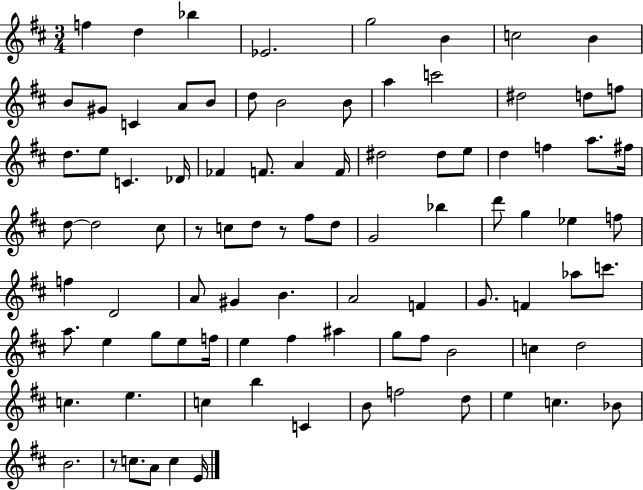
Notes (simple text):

F5/q D5/q Bb5/q Eb4/h. G5/h B4/q C5/h B4/q B4/e G#4/e C4/q A4/e B4/e D5/e B4/h B4/e A5/q C6/h D#5/h D5/e F5/e D5/e. E5/e C4/q. Db4/s Fb4/q F4/e. A4/q F4/s D#5/h D#5/e E5/e D5/q F5/q A5/e. F#5/s D5/e D5/h C#5/e R/e C5/e D5/e R/e F#5/e D5/e G4/h Bb5/q D6/e G5/q Eb5/q F5/e F5/q D4/h A4/e G#4/q B4/q. A4/h F4/q G4/e. F4/q Ab5/e C6/e. A5/e. E5/q G5/e E5/e F5/s E5/q F#5/q A#5/q G5/e F#5/e B4/h C5/q D5/h C5/q. E5/q. C5/q B5/q C4/q B4/e F5/h D5/e E5/q C5/q. Bb4/e B4/h. R/e C5/e. A4/e C5/q E4/s